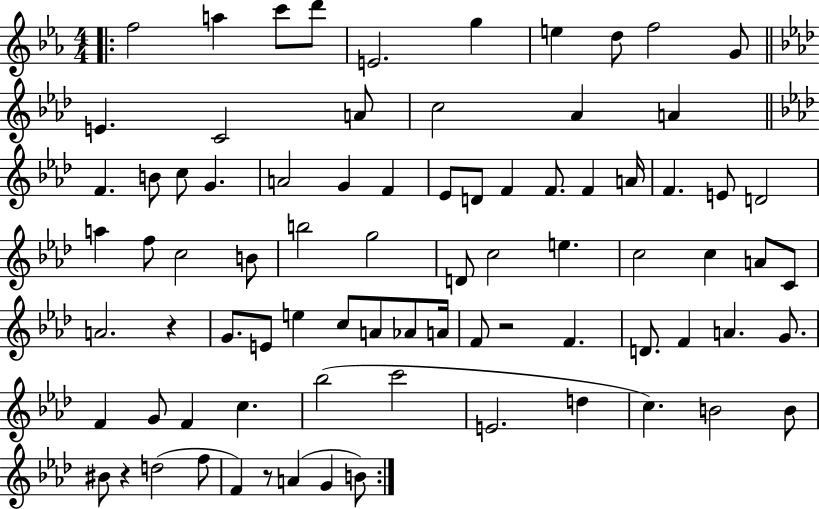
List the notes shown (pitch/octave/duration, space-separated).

F5/h A5/q C6/e D6/e E4/h. G5/q E5/q D5/e F5/h G4/e E4/q. C4/h A4/e C5/h Ab4/q A4/q F4/q. B4/e C5/e G4/q. A4/h G4/q F4/q Eb4/e D4/e F4/q F4/e. F4/q A4/s F4/q. E4/e D4/h A5/q F5/e C5/h B4/e B5/h G5/h D4/e C5/h E5/q. C5/h C5/q A4/e C4/e A4/h. R/q G4/e. E4/e E5/q C5/e A4/e Ab4/e A4/s F4/e R/h F4/q. D4/e. F4/q A4/q. G4/e. F4/q G4/e F4/q C5/q. Bb5/h C6/h E4/h. D5/q C5/q. B4/h B4/e B#4/e R/q D5/h F5/e F4/q R/e A4/q G4/q B4/e